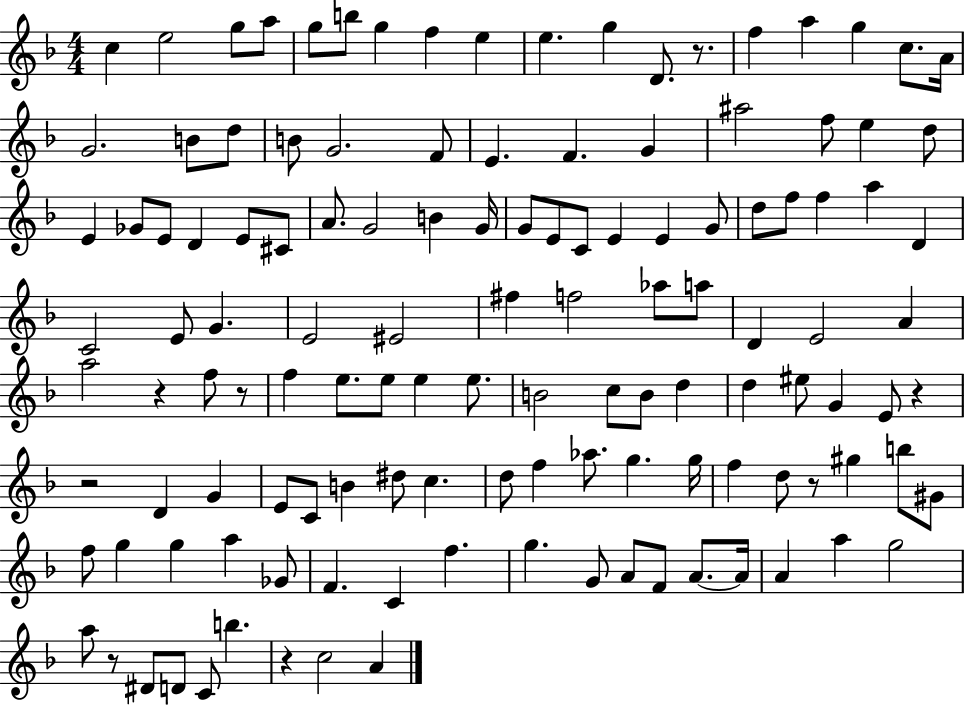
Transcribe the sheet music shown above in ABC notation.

X:1
T:
M:4/4
L:1/8
K:F
c2 e4 g a | g =b g2 f2 e2 | e3 g2 D3/2 z3/2 | f2 a2 g2 c3/2 A/2 |
G6 =B d | =B G6 F | E3 F3 G2 | ^a4 f e2 d |
E2 _G E D2 E ^C | A3/2 G4 =B2 G/2 | G E C E2 E2 G | d f f2 a2 D2 |
C4 E G3 | E4 ^E4 | ^f2 =f4 _a =a | D2 E4 A2 |
a4 z2 f z | f2 e3/2 e e2 e3/2 | =B4 c =B d2 | d2 ^e G2 =E z2 |
z4 D2 G2 | E C =B2 ^d c3 | d f2 _a3/2 g3 g/2 | f2 d z ^g2 =b ^G |
f g2 g2 a2 _G | F3 C2 f3 | g3 G A F A3/2- A/2 | A2 a2 g4 |
a z ^D =D C =b3 | z2 c4 A2 |]